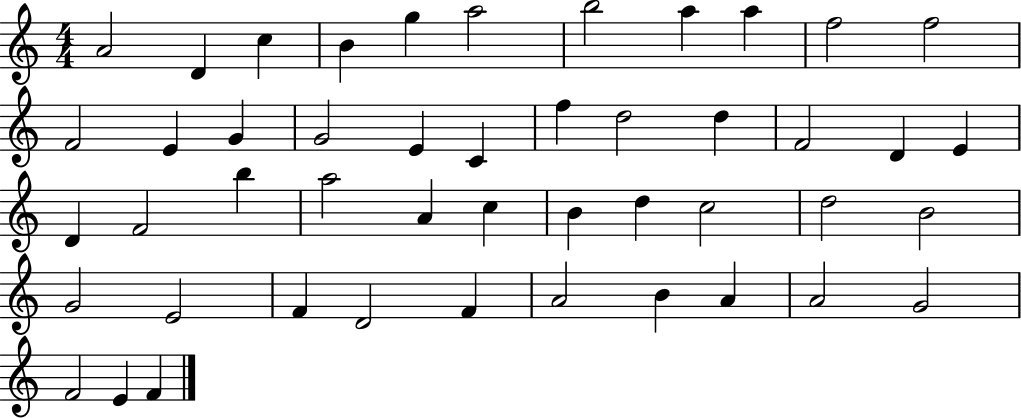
{
  \clef treble
  \numericTimeSignature
  \time 4/4
  \key c \major
  a'2 d'4 c''4 | b'4 g''4 a''2 | b''2 a''4 a''4 | f''2 f''2 | \break f'2 e'4 g'4 | g'2 e'4 c'4 | f''4 d''2 d''4 | f'2 d'4 e'4 | \break d'4 f'2 b''4 | a''2 a'4 c''4 | b'4 d''4 c''2 | d''2 b'2 | \break g'2 e'2 | f'4 d'2 f'4 | a'2 b'4 a'4 | a'2 g'2 | \break f'2 e'4 f'4 | \bar "|."
}